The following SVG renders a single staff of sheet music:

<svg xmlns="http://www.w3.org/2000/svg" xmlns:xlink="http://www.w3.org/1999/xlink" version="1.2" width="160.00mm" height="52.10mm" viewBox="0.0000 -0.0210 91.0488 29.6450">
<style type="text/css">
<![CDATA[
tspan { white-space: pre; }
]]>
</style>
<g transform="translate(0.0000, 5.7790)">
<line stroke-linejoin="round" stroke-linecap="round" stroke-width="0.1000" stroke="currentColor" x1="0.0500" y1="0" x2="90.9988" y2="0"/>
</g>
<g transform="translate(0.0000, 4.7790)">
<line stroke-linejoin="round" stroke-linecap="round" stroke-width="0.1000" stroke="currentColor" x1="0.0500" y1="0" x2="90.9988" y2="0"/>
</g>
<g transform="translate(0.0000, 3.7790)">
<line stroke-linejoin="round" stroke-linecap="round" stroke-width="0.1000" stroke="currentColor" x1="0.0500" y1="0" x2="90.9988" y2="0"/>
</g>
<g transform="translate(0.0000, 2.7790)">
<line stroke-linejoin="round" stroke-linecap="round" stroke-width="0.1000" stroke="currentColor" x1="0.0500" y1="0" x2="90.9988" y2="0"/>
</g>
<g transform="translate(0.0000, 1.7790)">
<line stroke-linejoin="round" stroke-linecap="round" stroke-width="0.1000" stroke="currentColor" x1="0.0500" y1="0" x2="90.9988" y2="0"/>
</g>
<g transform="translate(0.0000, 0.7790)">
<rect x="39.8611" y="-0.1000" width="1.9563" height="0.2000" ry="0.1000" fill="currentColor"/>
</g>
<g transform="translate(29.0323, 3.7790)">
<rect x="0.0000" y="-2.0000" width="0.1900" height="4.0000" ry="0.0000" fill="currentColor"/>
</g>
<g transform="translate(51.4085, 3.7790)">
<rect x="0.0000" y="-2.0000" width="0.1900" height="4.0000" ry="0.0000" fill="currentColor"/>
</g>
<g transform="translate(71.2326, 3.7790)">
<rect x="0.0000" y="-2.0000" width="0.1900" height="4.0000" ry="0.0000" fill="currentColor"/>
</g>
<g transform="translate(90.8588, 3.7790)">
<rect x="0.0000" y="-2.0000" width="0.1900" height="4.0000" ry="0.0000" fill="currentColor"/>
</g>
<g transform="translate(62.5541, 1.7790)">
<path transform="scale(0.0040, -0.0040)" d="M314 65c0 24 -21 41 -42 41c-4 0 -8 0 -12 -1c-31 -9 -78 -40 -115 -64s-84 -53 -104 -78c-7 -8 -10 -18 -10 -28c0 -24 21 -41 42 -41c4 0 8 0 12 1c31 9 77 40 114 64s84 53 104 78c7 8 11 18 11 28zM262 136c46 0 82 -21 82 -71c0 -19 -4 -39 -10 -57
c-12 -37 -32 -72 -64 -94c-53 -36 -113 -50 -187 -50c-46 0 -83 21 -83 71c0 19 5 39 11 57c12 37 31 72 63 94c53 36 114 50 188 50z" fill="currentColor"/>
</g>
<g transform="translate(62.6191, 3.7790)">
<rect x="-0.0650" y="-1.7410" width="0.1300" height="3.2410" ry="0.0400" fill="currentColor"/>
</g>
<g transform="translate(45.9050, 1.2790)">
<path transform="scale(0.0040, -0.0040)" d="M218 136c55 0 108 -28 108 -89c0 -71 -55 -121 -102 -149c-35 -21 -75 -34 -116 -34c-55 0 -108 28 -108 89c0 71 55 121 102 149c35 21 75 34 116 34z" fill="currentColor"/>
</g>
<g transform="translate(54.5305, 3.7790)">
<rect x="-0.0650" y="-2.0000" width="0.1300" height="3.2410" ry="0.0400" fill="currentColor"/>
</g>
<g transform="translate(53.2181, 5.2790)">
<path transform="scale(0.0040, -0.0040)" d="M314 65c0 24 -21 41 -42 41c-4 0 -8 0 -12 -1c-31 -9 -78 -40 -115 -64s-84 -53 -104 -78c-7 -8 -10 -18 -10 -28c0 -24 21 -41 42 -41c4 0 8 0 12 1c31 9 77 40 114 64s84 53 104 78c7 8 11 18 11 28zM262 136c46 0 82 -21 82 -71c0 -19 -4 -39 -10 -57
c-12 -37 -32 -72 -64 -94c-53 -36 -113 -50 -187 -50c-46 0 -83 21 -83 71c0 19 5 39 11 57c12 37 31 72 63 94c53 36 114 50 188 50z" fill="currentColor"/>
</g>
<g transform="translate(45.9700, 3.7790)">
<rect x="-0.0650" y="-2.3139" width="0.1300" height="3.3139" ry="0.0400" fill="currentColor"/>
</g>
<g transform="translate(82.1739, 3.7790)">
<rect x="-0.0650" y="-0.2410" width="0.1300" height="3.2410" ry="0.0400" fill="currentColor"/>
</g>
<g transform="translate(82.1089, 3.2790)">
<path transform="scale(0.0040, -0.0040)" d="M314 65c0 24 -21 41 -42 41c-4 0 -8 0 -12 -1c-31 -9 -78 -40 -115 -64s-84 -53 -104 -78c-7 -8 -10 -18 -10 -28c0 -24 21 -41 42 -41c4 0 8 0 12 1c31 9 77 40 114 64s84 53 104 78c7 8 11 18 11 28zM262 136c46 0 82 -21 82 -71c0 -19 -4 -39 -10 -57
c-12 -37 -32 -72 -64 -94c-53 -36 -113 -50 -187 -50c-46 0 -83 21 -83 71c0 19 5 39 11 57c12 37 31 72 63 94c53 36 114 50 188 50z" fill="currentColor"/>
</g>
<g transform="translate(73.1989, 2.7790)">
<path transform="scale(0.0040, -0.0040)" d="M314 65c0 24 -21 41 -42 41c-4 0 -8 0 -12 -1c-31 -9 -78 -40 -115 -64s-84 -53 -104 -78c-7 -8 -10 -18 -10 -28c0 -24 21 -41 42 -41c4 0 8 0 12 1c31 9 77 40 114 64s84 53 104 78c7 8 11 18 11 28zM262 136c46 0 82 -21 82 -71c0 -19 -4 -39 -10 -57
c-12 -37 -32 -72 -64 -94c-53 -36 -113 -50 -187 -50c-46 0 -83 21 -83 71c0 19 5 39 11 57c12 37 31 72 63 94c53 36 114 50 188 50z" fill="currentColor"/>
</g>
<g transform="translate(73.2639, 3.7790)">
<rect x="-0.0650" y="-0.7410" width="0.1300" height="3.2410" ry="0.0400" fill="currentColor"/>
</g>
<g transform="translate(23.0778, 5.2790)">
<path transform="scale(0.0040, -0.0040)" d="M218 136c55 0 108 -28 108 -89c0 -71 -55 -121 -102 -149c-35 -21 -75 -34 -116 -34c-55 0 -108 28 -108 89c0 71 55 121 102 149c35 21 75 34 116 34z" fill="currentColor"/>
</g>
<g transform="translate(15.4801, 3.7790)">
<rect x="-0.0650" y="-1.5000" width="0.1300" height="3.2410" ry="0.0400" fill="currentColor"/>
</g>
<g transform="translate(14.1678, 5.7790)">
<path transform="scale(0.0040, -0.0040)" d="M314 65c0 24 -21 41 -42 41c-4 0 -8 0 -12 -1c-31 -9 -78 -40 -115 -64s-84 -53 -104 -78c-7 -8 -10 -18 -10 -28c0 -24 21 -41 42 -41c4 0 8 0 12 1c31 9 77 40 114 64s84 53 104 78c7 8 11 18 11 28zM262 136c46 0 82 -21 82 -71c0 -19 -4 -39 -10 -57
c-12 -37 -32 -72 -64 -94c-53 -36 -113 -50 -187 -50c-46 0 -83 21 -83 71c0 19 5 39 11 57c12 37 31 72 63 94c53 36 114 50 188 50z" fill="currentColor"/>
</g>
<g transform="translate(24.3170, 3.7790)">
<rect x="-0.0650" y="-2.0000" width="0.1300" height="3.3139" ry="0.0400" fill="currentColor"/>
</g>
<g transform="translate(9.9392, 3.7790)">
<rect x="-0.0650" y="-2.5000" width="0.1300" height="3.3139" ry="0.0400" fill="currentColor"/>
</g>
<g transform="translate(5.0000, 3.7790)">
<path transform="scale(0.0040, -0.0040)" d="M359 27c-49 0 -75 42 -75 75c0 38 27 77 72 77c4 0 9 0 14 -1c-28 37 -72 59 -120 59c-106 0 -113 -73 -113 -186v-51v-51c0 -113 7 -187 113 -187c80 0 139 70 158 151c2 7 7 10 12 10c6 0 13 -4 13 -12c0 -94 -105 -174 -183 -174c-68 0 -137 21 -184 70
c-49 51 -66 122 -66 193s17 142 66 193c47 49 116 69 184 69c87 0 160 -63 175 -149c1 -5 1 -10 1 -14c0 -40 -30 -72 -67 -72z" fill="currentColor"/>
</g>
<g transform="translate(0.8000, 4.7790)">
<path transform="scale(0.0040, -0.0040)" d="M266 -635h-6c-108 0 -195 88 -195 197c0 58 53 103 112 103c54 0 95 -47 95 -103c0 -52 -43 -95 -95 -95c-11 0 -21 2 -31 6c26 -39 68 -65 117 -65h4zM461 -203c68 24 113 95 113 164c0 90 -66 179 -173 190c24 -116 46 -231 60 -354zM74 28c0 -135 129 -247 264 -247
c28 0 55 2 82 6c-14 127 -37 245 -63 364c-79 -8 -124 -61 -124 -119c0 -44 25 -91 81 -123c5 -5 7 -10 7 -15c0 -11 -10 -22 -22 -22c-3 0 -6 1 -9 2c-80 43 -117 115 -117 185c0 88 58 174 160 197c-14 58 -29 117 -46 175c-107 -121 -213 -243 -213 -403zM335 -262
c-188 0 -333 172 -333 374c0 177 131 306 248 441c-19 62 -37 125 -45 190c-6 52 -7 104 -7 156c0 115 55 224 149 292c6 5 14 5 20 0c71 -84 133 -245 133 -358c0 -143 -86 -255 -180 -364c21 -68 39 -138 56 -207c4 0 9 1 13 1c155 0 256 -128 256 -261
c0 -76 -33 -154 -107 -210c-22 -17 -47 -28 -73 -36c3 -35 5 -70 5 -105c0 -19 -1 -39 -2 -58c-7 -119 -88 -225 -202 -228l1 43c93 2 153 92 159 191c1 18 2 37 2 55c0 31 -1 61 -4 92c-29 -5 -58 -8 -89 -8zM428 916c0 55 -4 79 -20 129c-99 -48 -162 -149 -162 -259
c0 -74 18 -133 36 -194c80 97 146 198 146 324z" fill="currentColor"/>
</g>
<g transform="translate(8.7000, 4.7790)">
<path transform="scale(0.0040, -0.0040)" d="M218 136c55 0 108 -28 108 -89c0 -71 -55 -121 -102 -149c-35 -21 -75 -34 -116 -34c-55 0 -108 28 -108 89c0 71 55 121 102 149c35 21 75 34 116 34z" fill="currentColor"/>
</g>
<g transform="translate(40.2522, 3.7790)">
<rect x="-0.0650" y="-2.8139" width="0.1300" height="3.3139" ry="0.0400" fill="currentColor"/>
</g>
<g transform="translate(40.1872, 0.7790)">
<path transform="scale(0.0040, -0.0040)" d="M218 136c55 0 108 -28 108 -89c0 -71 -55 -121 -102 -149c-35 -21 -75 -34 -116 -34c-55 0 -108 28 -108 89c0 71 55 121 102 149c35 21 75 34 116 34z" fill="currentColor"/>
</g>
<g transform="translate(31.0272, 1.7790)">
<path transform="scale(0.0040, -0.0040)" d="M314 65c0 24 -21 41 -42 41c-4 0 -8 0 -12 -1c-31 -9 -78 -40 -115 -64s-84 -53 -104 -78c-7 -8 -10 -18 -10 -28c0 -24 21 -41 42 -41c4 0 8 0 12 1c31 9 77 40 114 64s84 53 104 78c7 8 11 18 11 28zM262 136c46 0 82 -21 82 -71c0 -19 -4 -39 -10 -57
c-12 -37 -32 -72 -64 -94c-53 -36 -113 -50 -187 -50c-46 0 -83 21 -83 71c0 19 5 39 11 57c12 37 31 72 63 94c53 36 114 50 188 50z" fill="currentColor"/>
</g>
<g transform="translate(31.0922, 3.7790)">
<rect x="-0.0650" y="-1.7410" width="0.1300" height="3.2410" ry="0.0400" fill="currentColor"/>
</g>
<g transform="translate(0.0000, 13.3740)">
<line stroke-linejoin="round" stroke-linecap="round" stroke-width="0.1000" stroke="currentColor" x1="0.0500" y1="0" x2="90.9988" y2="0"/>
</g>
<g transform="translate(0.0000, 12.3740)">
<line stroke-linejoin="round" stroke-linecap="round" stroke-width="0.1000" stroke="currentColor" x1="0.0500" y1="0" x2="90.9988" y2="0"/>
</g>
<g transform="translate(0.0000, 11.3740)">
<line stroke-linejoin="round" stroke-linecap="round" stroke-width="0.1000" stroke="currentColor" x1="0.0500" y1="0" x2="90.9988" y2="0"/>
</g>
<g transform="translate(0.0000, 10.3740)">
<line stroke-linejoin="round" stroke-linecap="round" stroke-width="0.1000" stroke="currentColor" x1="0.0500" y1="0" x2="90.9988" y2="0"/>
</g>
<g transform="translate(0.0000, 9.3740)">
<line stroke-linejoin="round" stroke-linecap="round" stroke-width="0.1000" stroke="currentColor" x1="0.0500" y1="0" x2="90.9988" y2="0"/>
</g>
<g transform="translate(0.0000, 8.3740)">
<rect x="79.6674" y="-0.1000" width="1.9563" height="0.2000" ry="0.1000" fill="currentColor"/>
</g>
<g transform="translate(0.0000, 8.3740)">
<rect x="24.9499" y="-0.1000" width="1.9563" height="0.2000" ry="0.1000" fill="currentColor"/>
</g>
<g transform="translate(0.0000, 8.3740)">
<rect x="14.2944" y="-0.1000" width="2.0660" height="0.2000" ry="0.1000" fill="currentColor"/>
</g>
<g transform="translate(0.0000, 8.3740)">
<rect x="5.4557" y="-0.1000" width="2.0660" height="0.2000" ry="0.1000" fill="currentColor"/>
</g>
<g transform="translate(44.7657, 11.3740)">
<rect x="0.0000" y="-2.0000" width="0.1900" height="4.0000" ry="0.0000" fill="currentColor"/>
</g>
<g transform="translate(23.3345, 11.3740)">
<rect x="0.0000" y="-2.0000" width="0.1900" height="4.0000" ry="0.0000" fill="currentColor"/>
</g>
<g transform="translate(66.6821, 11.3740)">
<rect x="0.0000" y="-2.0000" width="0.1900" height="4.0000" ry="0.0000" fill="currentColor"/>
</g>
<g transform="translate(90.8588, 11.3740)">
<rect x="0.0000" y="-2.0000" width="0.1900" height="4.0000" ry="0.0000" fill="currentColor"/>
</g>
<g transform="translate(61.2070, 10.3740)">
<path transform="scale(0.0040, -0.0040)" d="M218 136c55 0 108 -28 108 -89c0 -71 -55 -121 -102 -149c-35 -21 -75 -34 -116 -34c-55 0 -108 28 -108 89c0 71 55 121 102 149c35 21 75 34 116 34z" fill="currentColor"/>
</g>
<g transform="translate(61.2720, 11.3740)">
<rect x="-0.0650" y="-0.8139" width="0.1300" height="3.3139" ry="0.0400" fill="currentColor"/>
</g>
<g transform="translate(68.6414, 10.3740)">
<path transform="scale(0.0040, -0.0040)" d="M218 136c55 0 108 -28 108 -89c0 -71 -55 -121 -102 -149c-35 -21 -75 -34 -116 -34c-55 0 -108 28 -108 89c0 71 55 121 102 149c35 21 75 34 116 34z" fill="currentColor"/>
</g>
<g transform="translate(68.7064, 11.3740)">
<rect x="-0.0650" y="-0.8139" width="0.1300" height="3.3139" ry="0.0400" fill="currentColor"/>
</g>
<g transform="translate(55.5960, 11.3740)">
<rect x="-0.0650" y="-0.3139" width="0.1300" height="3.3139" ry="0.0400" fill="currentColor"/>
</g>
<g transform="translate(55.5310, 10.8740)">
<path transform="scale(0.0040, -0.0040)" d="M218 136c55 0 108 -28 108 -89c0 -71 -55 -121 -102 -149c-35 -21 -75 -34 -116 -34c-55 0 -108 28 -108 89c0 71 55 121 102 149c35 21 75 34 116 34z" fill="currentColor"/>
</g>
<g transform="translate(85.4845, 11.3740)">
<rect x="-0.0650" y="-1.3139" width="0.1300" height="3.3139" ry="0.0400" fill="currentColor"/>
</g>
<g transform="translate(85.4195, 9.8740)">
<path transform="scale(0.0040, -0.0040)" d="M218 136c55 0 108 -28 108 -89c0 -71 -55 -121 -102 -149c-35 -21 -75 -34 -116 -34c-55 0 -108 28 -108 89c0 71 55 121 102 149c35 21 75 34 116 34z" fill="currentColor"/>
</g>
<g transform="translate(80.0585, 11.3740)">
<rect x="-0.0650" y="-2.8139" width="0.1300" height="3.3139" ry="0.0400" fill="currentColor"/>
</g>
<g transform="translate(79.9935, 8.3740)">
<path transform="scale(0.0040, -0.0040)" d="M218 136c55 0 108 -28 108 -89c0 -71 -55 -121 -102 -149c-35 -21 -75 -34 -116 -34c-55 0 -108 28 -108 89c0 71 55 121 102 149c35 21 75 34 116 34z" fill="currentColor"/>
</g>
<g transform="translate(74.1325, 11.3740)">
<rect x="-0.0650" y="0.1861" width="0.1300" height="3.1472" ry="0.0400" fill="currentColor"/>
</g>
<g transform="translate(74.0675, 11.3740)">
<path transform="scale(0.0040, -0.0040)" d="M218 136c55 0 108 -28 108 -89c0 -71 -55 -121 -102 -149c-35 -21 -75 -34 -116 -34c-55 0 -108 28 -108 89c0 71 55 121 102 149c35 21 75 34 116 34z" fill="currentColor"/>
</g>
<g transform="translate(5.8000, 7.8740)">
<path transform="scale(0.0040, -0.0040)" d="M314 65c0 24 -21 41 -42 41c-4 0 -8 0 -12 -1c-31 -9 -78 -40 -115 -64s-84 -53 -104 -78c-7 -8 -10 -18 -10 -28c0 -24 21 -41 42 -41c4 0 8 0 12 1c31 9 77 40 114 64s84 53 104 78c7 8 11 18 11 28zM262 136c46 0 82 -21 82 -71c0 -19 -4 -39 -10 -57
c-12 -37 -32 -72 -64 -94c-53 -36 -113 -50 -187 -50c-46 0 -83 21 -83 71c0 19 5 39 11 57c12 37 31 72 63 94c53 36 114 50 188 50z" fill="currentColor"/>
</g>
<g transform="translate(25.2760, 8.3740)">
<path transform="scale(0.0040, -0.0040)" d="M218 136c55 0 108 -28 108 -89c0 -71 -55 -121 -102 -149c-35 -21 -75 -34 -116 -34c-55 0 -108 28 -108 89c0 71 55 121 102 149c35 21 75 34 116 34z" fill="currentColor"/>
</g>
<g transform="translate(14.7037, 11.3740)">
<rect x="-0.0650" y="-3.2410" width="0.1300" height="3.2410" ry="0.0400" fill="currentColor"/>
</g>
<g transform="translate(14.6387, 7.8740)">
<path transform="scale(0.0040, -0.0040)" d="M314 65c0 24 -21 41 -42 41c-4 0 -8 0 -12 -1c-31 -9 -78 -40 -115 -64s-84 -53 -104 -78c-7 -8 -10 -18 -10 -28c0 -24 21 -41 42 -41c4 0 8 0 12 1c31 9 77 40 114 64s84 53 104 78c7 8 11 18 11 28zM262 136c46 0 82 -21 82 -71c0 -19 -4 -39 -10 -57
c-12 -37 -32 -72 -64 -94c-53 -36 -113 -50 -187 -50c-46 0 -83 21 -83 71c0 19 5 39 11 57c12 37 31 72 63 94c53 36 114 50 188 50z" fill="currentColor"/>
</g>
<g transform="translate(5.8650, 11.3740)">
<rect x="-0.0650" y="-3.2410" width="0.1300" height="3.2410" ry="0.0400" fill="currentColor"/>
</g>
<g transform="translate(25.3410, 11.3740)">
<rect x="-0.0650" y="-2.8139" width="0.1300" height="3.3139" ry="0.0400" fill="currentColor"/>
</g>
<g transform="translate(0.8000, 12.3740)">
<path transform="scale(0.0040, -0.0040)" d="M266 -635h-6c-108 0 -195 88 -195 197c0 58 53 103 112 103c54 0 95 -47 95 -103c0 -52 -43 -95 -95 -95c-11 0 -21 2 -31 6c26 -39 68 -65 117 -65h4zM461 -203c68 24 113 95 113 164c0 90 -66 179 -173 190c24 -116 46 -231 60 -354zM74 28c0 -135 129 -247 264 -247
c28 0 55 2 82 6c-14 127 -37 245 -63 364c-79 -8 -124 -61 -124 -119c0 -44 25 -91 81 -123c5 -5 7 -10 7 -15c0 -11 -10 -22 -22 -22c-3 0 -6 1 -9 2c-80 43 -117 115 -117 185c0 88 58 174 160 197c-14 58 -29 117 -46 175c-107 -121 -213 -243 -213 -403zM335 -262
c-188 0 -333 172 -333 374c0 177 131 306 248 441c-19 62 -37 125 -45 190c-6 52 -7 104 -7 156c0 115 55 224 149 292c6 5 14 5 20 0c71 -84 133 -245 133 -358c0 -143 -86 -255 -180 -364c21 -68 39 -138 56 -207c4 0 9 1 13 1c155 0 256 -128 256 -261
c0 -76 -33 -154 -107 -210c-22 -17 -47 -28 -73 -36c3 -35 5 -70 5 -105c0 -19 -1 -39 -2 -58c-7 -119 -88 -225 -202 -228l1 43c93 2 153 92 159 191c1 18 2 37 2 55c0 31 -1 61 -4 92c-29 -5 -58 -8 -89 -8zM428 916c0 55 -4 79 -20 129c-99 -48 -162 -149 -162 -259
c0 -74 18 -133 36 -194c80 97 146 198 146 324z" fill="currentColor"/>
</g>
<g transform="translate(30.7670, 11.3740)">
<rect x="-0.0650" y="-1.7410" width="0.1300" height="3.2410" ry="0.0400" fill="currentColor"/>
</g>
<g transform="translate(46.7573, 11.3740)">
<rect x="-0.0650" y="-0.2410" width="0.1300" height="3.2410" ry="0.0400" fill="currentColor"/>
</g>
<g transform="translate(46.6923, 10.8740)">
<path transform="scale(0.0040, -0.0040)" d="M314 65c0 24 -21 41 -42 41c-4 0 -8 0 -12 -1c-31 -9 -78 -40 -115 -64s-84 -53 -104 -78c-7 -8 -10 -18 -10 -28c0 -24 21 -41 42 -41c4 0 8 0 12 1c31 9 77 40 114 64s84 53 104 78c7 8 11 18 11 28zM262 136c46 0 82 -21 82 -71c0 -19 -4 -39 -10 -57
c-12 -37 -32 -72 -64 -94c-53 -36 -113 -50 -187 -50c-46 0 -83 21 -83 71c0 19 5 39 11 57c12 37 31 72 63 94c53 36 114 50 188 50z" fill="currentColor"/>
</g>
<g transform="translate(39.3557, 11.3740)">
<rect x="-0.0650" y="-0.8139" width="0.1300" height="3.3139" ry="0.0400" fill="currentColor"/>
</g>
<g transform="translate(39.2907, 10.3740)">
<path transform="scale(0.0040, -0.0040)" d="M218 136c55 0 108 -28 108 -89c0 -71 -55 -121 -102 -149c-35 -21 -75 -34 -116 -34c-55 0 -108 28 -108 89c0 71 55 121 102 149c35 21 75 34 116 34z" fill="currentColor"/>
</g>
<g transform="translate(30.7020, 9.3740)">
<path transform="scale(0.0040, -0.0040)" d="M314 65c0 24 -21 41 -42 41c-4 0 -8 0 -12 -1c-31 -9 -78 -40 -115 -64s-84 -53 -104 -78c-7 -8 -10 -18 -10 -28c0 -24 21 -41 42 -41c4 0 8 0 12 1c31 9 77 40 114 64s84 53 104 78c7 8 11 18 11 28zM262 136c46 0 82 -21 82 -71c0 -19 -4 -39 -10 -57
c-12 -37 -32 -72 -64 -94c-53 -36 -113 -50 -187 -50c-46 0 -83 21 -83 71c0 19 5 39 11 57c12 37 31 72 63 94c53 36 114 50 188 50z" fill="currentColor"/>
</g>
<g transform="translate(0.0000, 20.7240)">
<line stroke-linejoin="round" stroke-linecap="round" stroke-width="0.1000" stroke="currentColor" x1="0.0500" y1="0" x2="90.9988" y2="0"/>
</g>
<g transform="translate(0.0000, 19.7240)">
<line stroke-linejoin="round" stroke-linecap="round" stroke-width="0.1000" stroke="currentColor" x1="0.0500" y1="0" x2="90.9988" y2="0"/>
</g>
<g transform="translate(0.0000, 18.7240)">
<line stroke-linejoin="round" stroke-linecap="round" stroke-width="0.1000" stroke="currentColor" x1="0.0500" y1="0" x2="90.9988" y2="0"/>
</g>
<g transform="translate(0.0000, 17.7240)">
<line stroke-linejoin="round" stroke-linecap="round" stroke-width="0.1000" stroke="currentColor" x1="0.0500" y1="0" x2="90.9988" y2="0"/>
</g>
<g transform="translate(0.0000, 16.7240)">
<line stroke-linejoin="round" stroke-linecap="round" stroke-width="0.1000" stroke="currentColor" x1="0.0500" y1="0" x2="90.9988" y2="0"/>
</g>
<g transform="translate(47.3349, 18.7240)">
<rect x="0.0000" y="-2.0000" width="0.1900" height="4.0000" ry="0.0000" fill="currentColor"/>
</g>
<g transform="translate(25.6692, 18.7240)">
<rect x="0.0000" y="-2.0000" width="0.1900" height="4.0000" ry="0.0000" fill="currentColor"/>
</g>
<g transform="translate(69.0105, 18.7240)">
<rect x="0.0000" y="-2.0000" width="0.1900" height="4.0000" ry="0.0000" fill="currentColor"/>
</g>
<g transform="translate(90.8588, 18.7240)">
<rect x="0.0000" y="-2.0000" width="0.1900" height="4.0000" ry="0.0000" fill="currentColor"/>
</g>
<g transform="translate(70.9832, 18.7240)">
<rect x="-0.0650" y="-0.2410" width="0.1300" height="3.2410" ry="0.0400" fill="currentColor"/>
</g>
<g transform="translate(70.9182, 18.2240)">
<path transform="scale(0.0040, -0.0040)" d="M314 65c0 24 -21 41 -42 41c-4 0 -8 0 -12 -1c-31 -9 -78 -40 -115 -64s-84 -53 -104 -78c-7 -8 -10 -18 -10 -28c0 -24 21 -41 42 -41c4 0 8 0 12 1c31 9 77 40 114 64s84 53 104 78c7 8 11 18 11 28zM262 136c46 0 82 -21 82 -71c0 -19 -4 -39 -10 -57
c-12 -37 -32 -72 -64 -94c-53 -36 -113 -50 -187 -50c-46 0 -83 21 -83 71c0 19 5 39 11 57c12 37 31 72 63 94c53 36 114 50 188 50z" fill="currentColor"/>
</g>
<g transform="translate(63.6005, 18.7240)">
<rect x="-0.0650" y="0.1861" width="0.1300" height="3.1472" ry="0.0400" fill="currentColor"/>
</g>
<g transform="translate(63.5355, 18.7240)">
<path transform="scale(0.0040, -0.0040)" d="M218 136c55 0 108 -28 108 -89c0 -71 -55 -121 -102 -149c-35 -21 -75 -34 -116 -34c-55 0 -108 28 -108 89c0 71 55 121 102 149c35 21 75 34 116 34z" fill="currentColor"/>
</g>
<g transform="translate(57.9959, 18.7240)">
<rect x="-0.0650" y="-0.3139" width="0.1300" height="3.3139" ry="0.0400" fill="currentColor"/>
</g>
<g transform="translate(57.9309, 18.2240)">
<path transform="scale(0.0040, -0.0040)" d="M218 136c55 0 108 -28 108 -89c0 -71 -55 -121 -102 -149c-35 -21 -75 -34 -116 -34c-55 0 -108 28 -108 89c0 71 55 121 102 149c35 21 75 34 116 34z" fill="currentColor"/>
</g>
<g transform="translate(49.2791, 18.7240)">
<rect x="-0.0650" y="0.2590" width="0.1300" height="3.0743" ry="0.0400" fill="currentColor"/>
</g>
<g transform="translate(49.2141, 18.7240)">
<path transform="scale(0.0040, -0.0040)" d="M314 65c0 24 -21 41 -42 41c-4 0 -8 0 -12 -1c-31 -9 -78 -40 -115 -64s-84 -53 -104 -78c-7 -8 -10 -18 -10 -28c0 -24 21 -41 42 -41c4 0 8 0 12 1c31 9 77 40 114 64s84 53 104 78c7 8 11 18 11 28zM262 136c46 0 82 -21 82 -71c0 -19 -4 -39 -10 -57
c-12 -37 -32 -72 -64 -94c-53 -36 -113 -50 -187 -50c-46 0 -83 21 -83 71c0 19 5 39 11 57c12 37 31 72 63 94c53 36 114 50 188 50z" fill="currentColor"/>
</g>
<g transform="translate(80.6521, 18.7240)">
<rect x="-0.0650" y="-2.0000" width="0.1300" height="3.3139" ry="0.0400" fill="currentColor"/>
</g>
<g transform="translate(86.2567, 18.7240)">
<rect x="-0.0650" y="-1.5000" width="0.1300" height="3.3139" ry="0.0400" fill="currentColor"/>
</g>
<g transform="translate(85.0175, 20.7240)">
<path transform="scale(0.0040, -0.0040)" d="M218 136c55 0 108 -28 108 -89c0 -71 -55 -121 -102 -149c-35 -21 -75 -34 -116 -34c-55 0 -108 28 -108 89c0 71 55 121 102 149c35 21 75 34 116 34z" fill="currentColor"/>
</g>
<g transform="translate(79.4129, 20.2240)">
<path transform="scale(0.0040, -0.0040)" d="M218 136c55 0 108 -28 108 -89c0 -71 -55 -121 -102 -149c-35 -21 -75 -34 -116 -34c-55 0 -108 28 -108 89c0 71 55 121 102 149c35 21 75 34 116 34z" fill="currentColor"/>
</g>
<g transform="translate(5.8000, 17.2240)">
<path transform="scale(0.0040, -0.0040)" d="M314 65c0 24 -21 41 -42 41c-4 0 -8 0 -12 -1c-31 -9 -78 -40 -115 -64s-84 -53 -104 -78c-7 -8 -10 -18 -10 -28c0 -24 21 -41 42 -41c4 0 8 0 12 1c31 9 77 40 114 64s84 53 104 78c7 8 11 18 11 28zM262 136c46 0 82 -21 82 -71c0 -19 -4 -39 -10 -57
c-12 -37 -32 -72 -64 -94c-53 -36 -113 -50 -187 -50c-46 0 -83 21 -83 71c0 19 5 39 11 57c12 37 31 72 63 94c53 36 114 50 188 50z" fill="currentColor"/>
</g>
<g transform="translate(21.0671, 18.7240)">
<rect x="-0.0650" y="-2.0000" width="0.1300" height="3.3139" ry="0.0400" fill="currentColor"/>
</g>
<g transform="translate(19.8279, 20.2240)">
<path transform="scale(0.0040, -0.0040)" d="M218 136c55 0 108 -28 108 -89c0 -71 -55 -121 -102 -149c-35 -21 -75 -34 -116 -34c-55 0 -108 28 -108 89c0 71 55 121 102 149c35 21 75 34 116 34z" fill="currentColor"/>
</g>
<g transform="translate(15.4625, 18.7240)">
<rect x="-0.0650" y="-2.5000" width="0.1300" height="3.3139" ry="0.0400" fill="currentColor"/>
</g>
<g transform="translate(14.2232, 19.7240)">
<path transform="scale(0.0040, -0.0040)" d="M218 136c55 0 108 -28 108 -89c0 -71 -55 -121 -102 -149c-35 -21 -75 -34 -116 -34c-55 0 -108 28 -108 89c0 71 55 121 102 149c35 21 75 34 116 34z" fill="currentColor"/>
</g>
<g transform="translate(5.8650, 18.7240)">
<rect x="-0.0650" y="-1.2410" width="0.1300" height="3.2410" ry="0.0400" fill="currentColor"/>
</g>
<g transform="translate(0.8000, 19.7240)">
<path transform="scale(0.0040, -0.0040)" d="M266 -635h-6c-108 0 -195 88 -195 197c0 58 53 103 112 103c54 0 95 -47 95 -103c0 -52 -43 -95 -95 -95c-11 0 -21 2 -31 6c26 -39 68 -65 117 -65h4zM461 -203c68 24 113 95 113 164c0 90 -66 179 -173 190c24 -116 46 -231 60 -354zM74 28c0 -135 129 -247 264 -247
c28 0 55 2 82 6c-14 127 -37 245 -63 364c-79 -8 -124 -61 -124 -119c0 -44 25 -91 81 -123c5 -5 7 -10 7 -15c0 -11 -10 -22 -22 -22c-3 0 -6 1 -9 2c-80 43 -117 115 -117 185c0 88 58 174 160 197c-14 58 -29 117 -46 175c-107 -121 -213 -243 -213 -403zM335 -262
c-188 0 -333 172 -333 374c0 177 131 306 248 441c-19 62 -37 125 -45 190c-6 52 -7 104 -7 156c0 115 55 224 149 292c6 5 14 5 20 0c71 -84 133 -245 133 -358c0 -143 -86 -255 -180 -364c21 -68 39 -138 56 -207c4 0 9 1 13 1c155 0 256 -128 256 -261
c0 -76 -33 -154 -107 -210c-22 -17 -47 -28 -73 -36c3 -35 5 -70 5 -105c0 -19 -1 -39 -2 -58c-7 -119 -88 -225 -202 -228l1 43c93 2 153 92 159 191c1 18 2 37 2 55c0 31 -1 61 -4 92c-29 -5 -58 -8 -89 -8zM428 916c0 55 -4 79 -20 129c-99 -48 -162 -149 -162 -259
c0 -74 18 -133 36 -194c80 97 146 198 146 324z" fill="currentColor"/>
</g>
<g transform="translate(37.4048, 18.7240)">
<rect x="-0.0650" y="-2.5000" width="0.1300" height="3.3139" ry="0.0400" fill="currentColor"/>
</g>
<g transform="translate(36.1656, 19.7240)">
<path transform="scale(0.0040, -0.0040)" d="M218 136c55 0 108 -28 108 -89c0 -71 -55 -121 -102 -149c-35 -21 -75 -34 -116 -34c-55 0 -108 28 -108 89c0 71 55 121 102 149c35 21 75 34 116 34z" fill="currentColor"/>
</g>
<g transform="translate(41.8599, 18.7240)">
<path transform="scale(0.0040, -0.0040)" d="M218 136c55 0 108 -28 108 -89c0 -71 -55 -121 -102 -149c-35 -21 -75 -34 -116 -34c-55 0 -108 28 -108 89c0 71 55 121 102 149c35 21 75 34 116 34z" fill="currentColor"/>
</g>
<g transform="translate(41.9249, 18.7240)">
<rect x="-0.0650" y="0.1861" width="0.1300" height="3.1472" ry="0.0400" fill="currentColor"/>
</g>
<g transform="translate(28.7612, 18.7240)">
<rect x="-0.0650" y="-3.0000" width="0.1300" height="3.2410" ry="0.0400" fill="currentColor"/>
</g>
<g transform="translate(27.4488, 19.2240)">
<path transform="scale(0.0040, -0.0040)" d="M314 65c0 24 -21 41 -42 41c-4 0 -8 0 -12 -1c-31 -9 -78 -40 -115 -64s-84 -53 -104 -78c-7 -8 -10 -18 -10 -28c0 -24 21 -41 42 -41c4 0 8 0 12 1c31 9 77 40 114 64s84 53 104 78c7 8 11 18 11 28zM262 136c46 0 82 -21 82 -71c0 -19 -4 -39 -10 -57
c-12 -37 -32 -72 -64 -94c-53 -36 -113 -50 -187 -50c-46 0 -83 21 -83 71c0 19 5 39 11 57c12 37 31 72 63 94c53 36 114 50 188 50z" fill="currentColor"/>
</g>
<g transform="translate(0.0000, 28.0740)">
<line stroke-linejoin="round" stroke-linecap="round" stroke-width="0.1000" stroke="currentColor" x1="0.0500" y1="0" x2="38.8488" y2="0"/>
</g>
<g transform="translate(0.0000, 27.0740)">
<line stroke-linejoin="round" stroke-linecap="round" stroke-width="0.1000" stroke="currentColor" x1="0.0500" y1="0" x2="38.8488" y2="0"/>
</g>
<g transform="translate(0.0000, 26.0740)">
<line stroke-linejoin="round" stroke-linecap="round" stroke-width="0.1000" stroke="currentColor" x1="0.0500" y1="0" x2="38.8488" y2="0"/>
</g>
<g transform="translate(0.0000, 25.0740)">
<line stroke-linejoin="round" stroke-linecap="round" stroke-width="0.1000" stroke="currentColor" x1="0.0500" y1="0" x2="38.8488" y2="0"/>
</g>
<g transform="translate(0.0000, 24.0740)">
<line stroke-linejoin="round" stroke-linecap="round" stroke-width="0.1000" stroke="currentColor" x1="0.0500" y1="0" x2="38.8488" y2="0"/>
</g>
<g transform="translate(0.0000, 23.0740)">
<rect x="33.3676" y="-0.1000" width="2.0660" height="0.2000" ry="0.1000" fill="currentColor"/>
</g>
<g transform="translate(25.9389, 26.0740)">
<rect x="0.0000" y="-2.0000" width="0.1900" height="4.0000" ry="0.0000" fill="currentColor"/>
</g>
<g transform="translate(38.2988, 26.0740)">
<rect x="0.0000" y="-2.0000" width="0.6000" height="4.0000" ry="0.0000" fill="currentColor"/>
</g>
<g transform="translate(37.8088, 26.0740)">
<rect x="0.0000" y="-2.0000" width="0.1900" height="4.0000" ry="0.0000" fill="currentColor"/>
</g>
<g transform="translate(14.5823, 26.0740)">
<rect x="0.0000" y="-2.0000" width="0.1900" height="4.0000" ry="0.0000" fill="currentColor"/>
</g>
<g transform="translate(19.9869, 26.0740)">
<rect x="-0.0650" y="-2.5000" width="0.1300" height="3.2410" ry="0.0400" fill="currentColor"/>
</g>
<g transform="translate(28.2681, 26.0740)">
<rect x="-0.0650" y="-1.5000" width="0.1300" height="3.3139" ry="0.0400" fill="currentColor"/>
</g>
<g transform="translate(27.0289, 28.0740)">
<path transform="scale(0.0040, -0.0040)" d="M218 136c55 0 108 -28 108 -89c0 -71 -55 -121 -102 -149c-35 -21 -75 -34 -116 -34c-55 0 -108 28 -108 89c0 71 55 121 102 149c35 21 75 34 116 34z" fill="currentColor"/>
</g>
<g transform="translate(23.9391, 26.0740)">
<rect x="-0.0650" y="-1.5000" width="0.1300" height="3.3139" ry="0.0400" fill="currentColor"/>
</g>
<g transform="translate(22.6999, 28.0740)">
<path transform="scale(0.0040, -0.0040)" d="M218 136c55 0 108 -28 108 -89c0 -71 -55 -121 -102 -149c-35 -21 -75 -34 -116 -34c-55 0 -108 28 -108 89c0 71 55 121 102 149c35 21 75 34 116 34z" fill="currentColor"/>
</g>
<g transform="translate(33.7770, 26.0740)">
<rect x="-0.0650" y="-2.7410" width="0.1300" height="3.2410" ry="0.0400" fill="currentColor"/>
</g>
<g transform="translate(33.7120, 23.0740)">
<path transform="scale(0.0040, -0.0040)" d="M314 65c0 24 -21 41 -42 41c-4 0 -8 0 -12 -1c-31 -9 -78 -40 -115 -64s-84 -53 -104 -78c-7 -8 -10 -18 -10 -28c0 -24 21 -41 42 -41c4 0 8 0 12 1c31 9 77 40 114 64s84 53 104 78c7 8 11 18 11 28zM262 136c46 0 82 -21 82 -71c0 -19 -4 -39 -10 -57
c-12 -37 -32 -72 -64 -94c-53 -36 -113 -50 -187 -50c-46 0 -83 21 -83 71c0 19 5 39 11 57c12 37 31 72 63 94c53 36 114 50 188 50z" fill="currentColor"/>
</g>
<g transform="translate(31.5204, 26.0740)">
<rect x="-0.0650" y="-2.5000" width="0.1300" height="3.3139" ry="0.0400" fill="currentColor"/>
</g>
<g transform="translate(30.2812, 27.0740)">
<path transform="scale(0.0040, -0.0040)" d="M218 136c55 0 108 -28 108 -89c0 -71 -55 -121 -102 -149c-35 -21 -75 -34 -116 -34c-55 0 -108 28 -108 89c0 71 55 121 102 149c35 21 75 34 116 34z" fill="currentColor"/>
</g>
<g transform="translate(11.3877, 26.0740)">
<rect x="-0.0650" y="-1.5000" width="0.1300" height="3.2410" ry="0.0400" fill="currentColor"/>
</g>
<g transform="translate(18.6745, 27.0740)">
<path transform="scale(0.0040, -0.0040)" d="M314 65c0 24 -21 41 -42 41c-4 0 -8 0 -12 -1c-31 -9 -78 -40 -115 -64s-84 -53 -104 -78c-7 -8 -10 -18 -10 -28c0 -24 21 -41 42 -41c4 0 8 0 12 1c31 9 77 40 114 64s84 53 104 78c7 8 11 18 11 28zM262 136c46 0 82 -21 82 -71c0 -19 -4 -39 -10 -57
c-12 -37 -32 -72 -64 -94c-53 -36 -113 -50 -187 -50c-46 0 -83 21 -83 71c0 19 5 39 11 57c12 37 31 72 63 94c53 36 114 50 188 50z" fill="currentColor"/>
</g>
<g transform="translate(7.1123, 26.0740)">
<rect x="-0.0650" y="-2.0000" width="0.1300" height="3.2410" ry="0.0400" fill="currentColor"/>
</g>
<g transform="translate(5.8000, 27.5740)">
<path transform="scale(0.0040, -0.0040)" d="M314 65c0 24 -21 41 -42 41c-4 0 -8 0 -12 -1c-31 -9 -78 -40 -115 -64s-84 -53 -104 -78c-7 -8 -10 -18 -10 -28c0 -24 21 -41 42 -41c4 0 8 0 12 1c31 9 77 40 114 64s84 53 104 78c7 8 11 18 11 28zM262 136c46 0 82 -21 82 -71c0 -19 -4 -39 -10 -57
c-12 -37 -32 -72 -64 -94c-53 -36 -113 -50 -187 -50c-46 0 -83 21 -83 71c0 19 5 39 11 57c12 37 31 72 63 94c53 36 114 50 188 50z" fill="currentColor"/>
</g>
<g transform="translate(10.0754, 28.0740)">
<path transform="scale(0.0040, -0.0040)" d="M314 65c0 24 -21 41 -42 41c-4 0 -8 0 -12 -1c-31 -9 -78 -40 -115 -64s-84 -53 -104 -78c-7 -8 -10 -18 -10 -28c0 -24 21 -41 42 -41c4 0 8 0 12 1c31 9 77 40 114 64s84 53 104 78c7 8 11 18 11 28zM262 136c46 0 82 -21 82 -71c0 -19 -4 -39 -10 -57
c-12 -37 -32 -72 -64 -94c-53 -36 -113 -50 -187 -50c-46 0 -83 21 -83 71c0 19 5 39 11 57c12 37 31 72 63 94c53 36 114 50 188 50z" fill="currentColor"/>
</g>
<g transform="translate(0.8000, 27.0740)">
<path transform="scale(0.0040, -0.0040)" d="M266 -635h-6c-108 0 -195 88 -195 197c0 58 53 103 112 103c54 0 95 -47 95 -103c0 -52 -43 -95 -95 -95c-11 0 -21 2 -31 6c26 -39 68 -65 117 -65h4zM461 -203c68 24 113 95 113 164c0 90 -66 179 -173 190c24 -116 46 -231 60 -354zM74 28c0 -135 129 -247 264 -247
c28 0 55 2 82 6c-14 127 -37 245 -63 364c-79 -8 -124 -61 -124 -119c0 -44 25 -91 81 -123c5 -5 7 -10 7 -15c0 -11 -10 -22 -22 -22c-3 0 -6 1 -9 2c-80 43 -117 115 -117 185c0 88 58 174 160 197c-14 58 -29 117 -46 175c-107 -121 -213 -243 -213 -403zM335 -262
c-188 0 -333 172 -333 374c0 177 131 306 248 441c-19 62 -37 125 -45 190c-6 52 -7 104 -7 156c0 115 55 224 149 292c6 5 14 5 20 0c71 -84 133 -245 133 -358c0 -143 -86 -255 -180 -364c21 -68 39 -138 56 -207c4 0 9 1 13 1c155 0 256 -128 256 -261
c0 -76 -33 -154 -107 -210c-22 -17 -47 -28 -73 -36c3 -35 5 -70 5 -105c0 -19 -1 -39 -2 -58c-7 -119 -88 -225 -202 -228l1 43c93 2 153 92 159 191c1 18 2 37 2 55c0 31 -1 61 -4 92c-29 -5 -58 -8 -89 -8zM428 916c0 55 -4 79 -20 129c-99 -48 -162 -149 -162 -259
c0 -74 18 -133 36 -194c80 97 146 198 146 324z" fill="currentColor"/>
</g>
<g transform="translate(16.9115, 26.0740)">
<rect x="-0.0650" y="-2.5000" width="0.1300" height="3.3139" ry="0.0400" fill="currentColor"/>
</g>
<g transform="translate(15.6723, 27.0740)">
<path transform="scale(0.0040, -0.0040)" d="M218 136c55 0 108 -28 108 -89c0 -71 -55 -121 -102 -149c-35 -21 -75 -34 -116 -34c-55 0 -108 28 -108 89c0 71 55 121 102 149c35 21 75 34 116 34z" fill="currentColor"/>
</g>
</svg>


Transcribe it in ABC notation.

X:1
T:
M:C
L:1/8
K:C
G2 E4 F2 | f4 a2 g2 | F4 f4 | d4 c4 |
b4 b4 | a2 f4 d2 | c4 c2 d2 | d2 B2 a2 e2 |
e4 G2 F2 | A4 G2 B2 | B4 c2 B2 | c4 F2 E2 |
F4 E4 | G2 G4 E2 | E2 G2 a4 |]